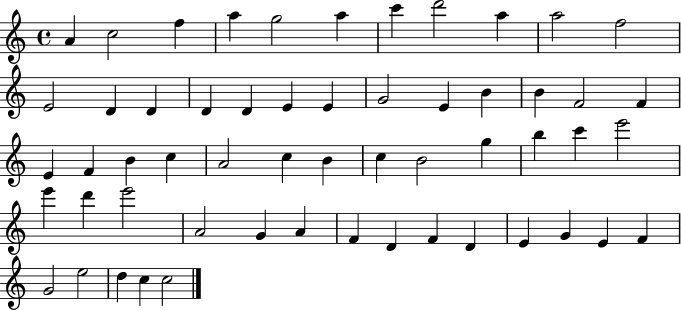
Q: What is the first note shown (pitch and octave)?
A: A4